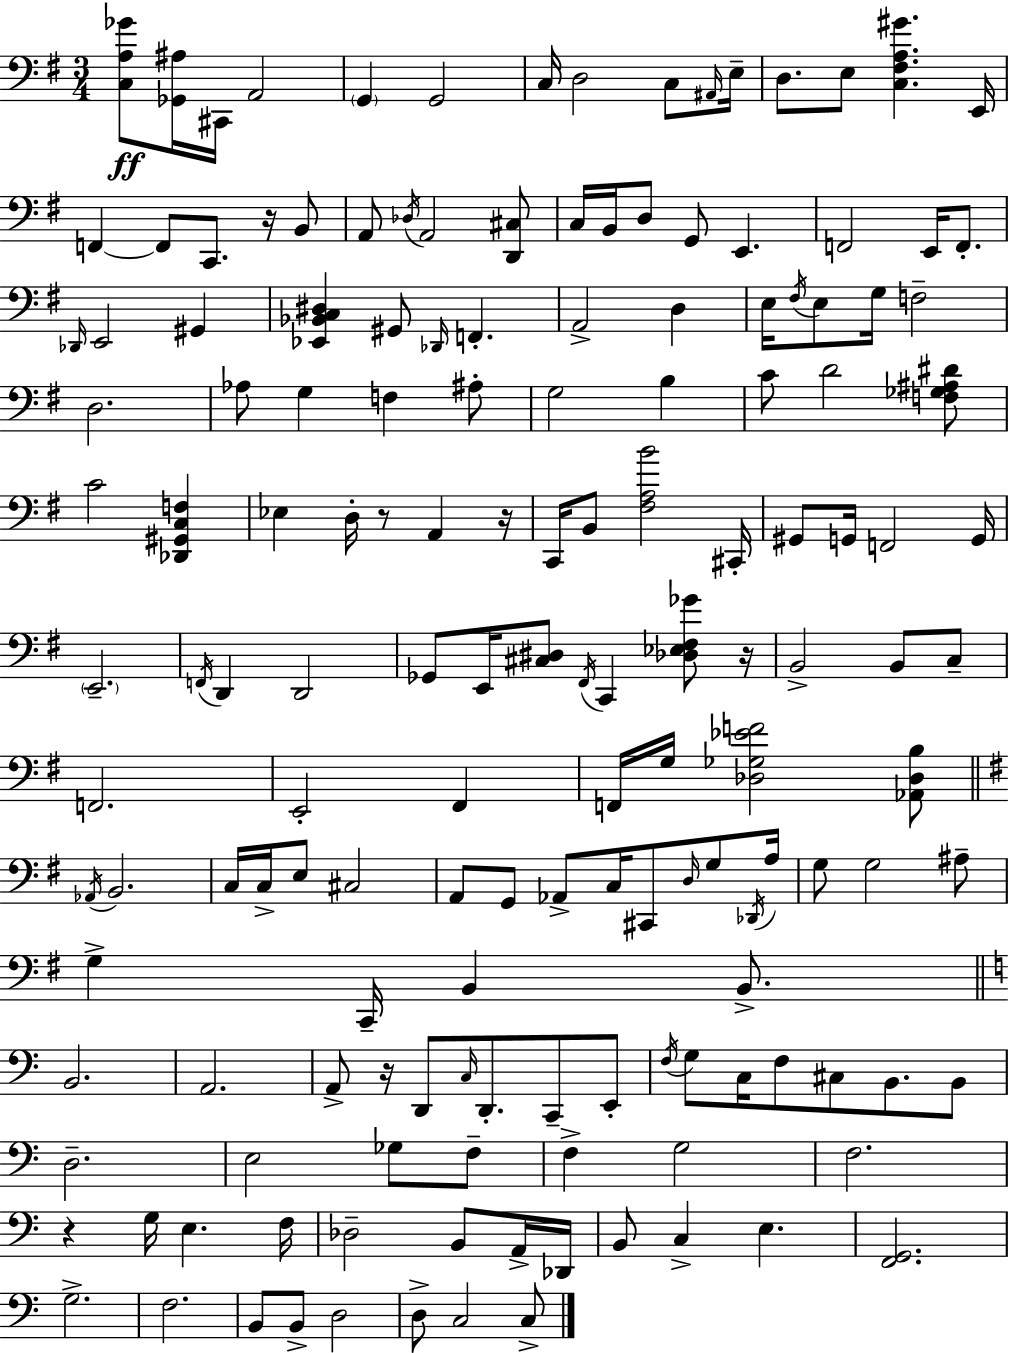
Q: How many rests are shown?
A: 6